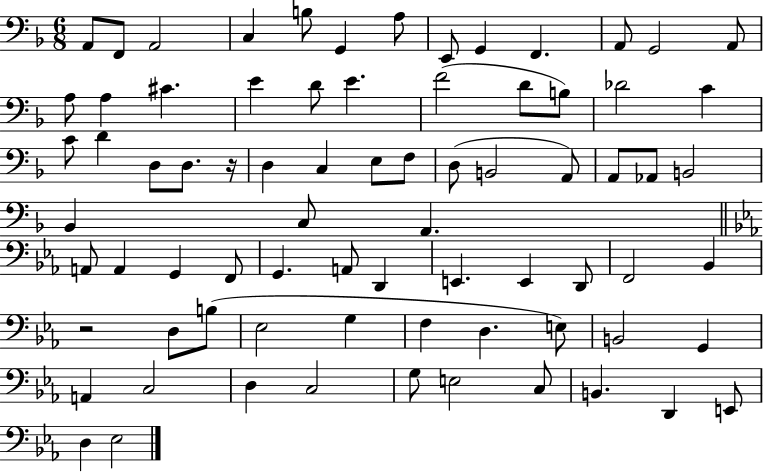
{
  \clef bass
  \numericTimeSignature
  \time 6/8
  \key f \major
  a,8 f,8 a,2 | c4 b8 g,4 a8 | e,8 g,4 f,4. | a,8 g,2 a,8 | \break a8 a4 cis'4. | e'4 d'8 e'4. | f'2( d'8 b8) | des'2 c'4 | \break c'8 d'4 d8 d8. r16 | d4 c4 e8 f8 | d8( b,2 a,8) | a,8 aes,8 b,2 | \break bes,4 c8 a,4. | \bar "||" \break \key c \minor a,8 a,4 g,4 f,8 | g,4. a,8 d,4 | e,4. e,4 d,8 | f,2 bes,4 | \break r2 d8 b8( | ees2 g4 | f4 d4. e8) | b,2 g,4 | \break a,4 c2 | d4 c2 | g8 e2 c8 | b,4. d,4 e,8 | \break d4 ees2 | \bar "|."
}